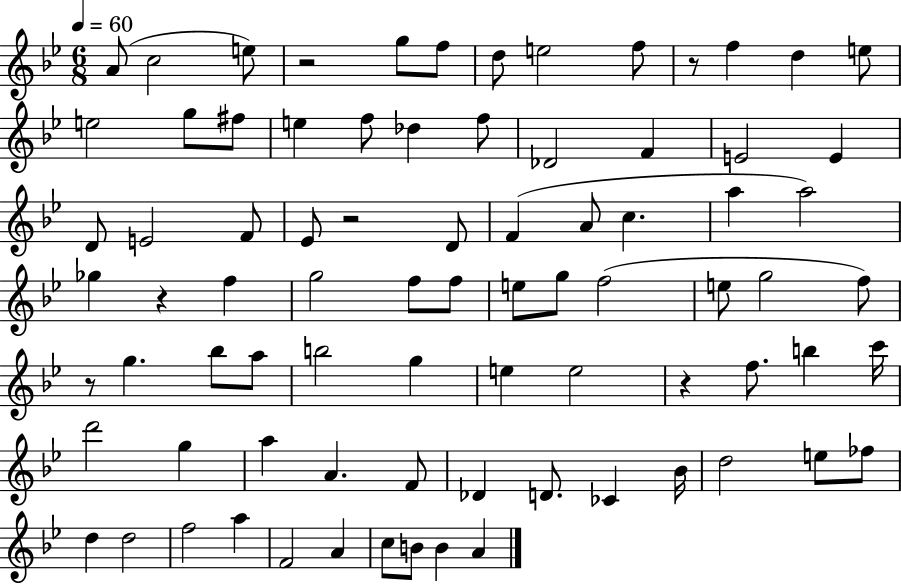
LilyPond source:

{
  \clef treble
  \numericTimeSignature
  \time 6/8
  \key bes \major
  \tempo 4 = 60
  a'8( c''2 e''8) | r2 g''8 f''8 | d''8 e''2 f''8 | r8 f''4 d''4 e''8 | \break e''2 g''8 fis''8 | e''4 f''8 des''4 f''8 | des'2 f'4 | e'2 e'4 | \break d'8 e'2 f'8 | ees'8 r2 d'8 | f'4( a'8 c''4. | a''4 a''2) | \break ges''4 r4 f''4 | g''2 f''8 f''8 | e''8 g''8 f''2( | e''8 g''2 f''8) | \break r8 g''4. bes''8 a''8 | b''2 g''4 | e''4 e''2 | r4 f''8. b''4 c'''16 | \break d'''2 g''4 | a''4 a'4. f'8 | des'4 d'8. ces'4 bes'16 | d''2 e''8 fes''8 | \break d''4 d''2 | f''2 a''4 | f'2 a'4 | c''8 b'8 b'4 a'4 | \break \bar "|."
}